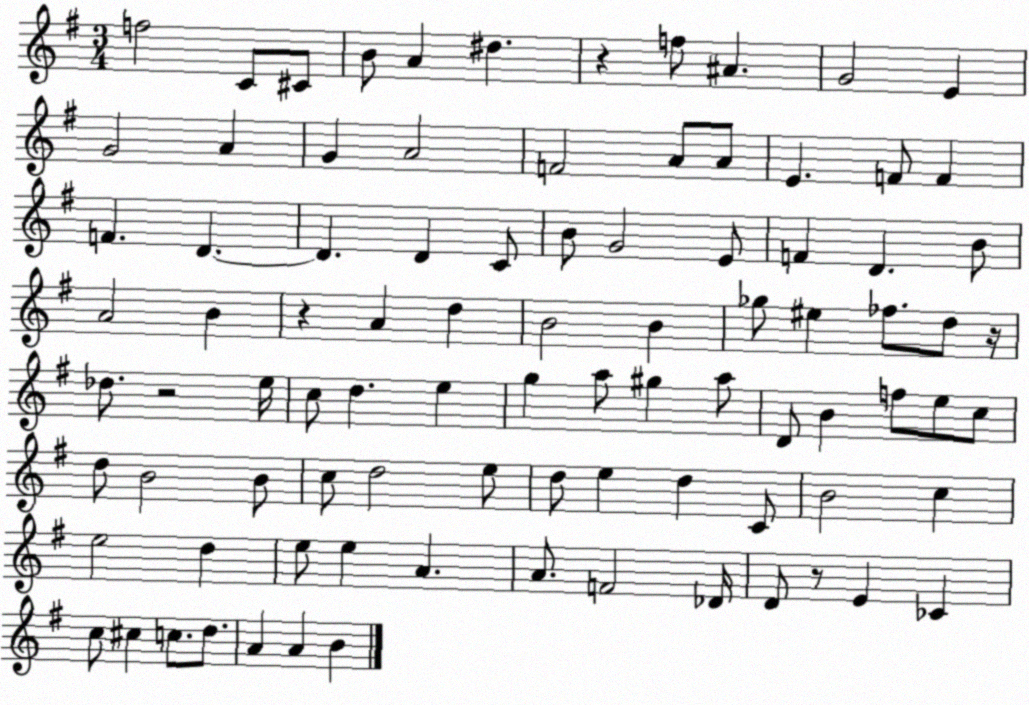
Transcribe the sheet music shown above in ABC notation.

X:1
T:
M:3/4
L:1/8
K:G
=f4 C ^C | B A2 ^d3 | z2 =f ^A3 | G4 E2 |
G4 A2 | G2 A4 | =F4 A A | E3 =F =F2 |
=F3 D3- | D3 D2 C | B G4 E | =F2 D3 B |
A4 B2 | z2 A2 d2 | B4 B2 | _g ^e2 _f3/2 d z/2 |
_d3/2 z4 e/2 | c d3 e2 | g2 a ^g2 a | D B2 =f e c |
d B4 B | c d4 e | d e2 d2 C | B4 c2 |
e4 d2 | e e2 A3 | A3/2 =F4 _D/2 | D z E2 _C2 |
c ^c2 =c3/2 d3/2 | A2 A2 B2 |]